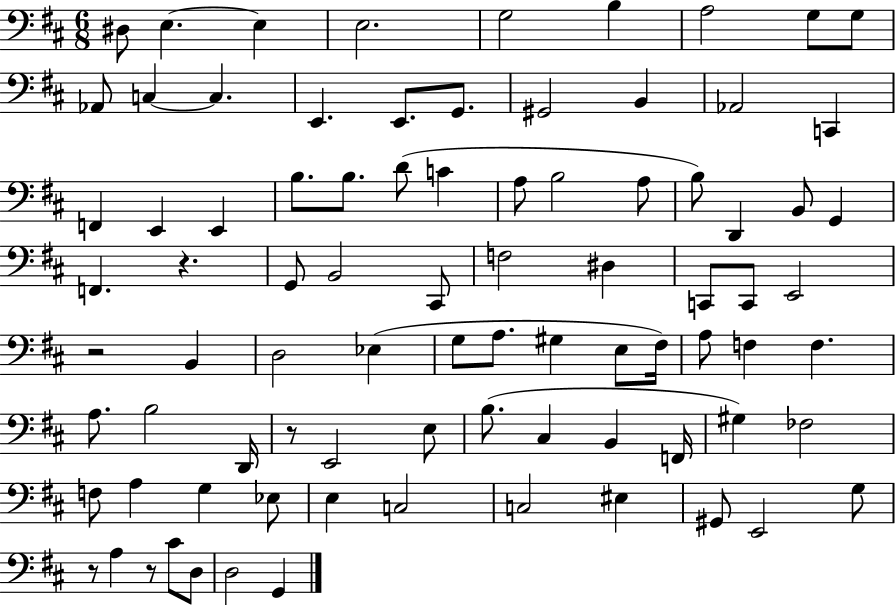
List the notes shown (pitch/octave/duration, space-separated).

D#3/e E3/q. E3/q E3/h. G3/h B3/q A3/h G3/e G3/e Ab2/e C3/q C3/q. E2/q. E2/e. G2/e. G#2/h B2/q Ab2/h C2/q F2/q E2/q E2/q B3/e. B3/e. D4/e C4/q A3/e B3/h A3/e B3/e D2/q B2/e G2/q F2/q. R/q. G2/e B2/h C#2/e F3/h D#3/q C2/e C2/e E2/h R/h B2/q D3/h Eb3/q G3/e A3/e. G#3/q E3/e F#3/s A3/e F3/q F3/q. A3/e. B3/h D2/s R/e E2/h E3/e B3/e. C#3/q B2/q F2/s G#3/q Fb3/h F3/e A3/q G3/q Eb3/e E3/q C3/h C3/h E#3/q G#2/e E2/h G3/e R/e A3/q R/e C#4/e D3/e D3/h G2/q